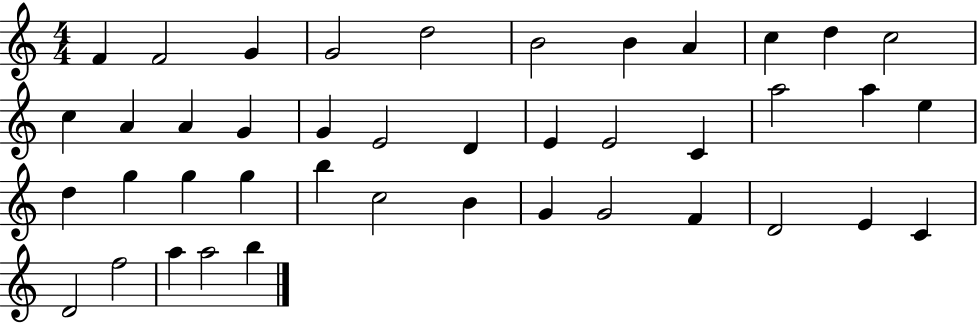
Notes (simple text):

F4/q F4/h G4/q G4/h D5/h B4/h B4/q A4/q C5/q D5/q C5/h C5/q A4/q A4/q G4/q G4/q E4/h D4/q E4/q E4/h C4/q A5/h A5/q E5/q D5/q G5/q G5/q G5/q B5/q C5/h B4/q G4/q G4/h F4/q D4/h E4/q C4/q D4/h F5/h A5/q A5/h B5/q